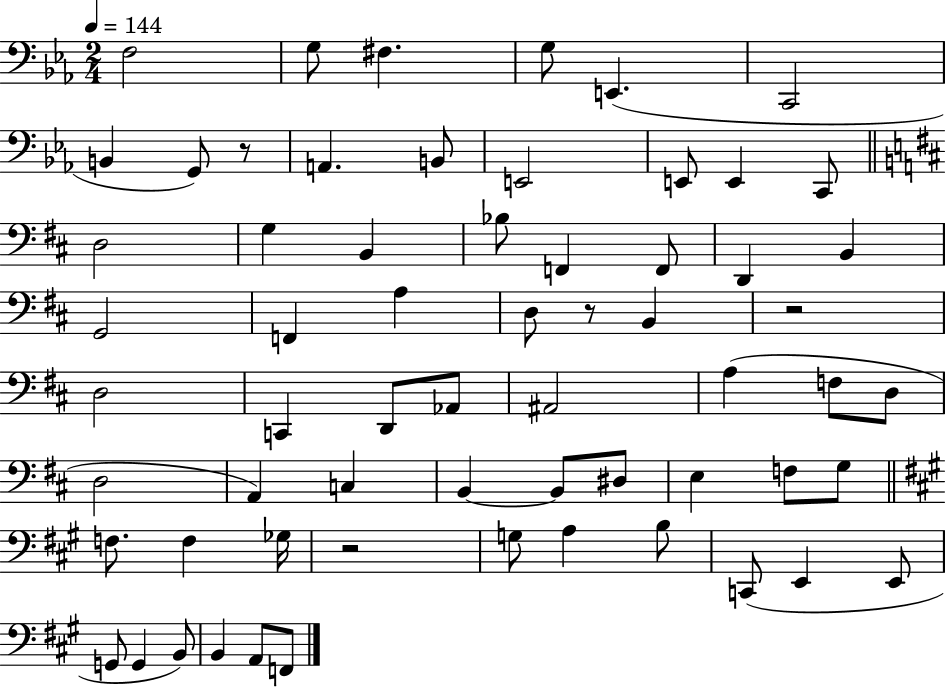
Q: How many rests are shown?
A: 4